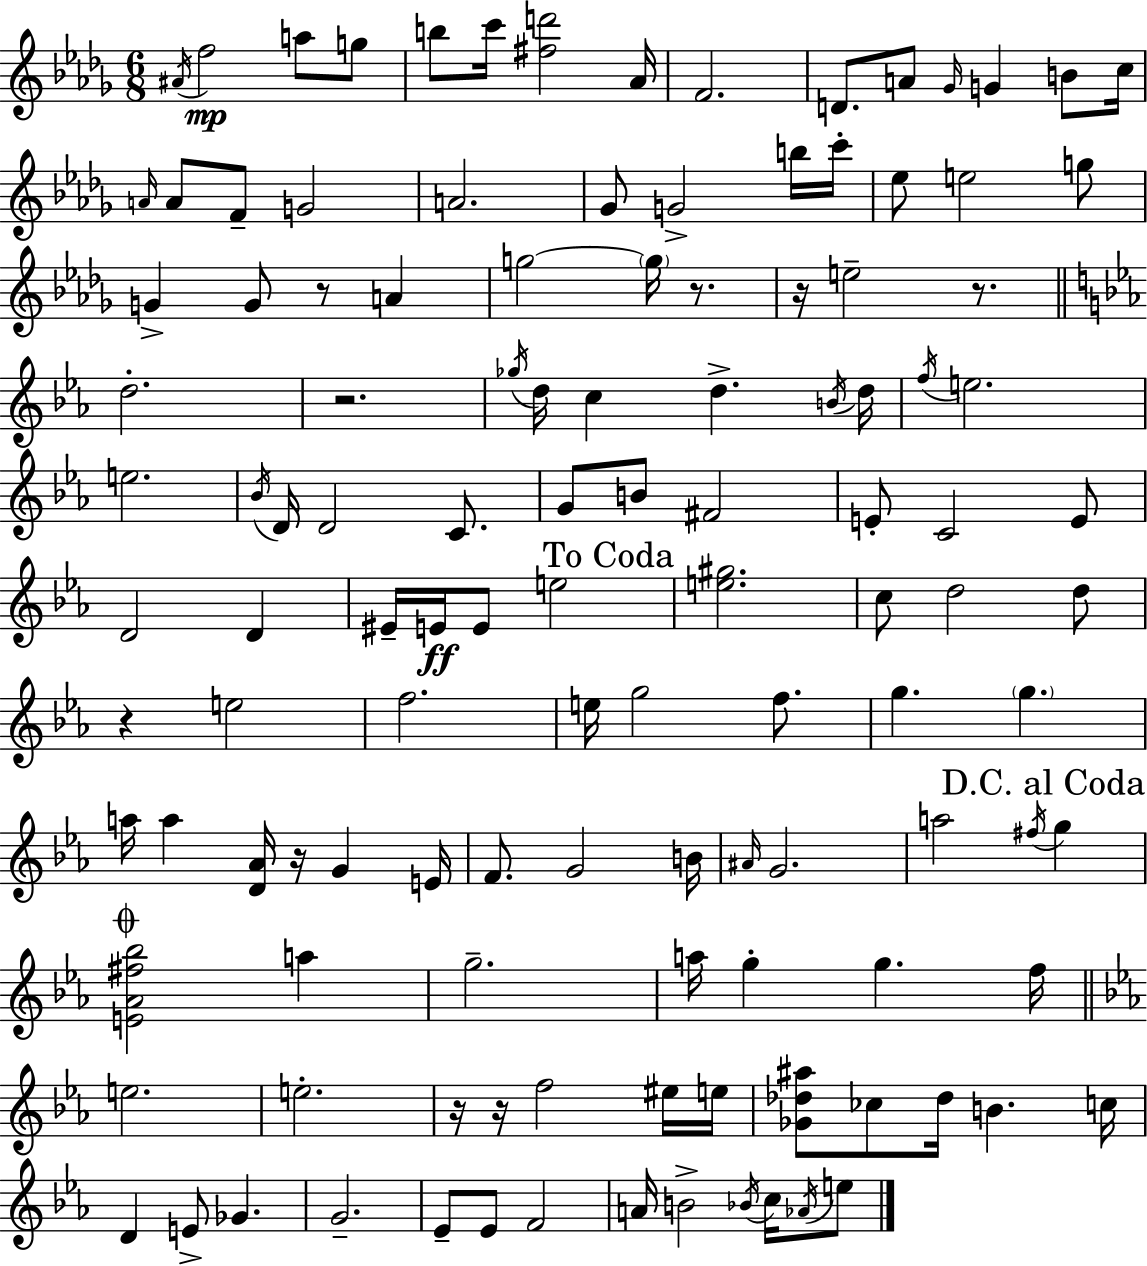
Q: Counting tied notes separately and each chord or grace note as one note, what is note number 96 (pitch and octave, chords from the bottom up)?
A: [Gb4,Db5,A#5]